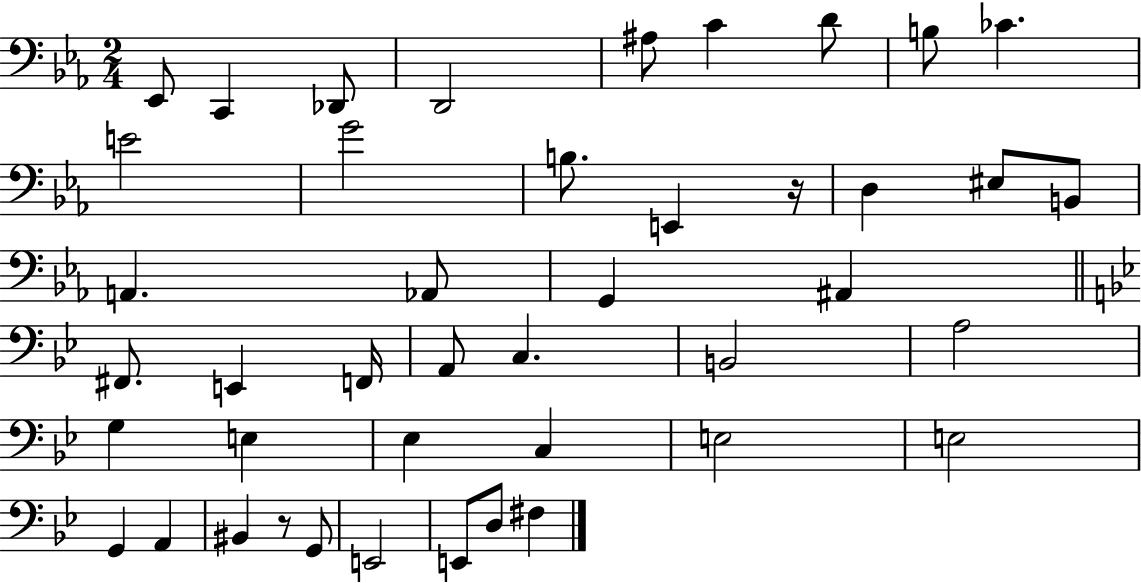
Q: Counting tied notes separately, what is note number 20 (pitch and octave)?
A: A#2